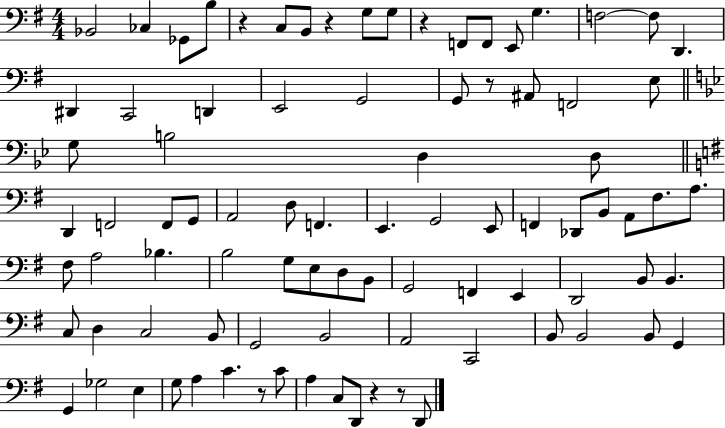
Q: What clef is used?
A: bass